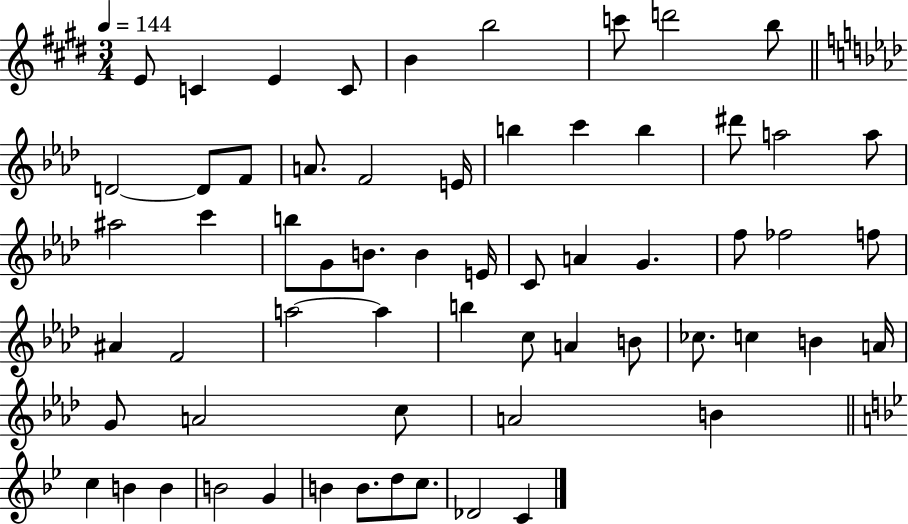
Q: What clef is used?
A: treble